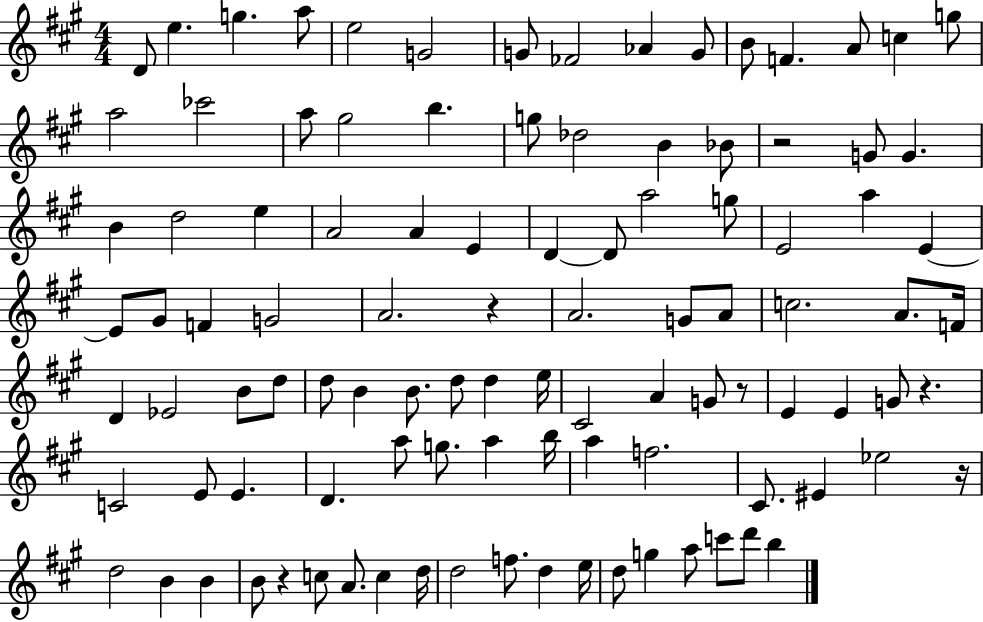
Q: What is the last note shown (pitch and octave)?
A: B5